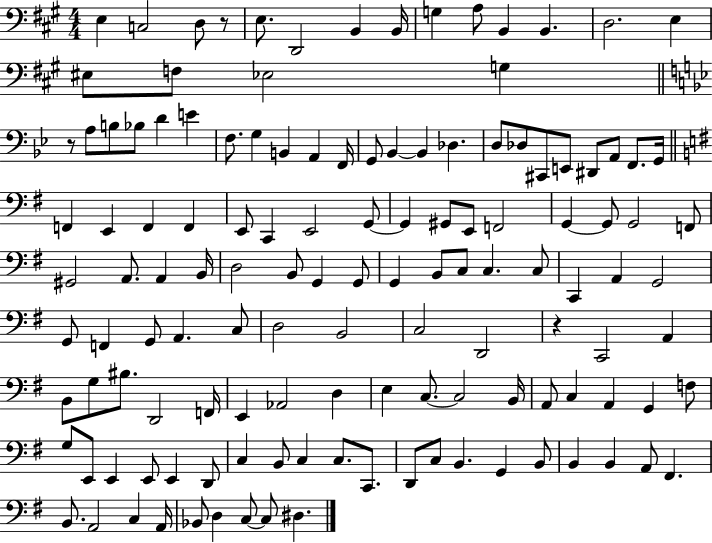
{
  \clef bass
  \numericTimeSignature
  \time 4/4
  \key a \major
  e4 c2 d8 r8 | e8. d,2 b,4 b,16 | g4 a8 b,4 b,4. | d2. e4 | \break eis8 f8 ees2 g4 | \bar "||" \break \key g \minor r8 a8 b8 bes8 d'4 e'4 | f8. g4 b,4 a,4 f,16 | g,8 bes,4~ bes,4 des4. | d8 des8 cis,8 e,8 dis,8 a,8 f,8. g,16 | \break \bar "||" \break \key e \minor f,4 e,4 f,4 f,4 | e,8 c,4 e,2 g,8~ | g,4 gis,8 e,8 f,2 | g,4~ g,8 g,2 f,8 | \break gis,2 a,8. a,4 b,16 | d2 b,8 g,4 g,8 | g,4 b,8 c8 c4. c8 | c,4 a,4 g,2 | \break g,8 f,4 g,8 a,4. c8 | d2 b,2 | c2 d,2 | r4 c,2 a,4 | \break b,8 g8 bis8. d,2 f,16 | e,4 aes,2 d4 | e4 c8.~ c2 b,16 | a,8 c4 a,4 g,4 f8 | \break g8 e,8 e,4 e,8 e,4 d,8 | c4 b,8 c4 c8. c,8. | d,8 c8 b,4. g,4 b,8 | b,4 b,4 a,8 fis,4. | \break b,8. a,2 c4 a,16 | bes,8 d4 c8~ c8 dis4. | \bar "|."
}